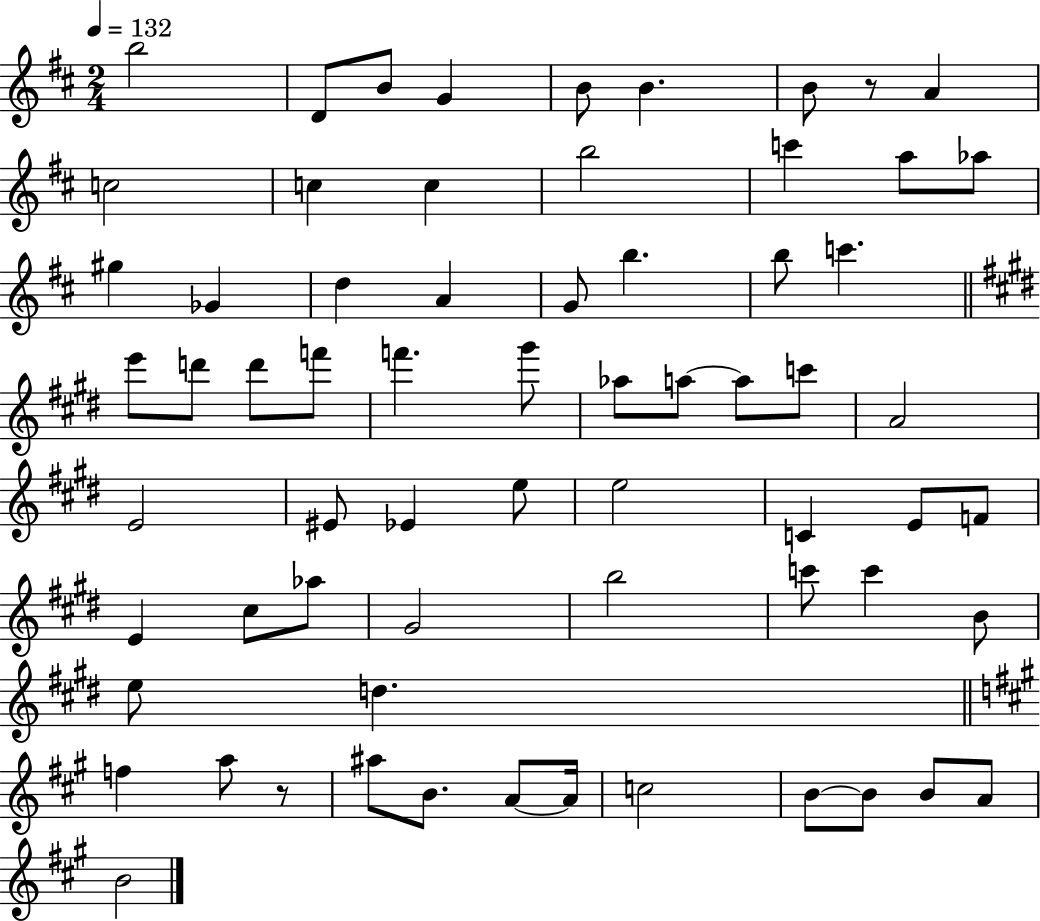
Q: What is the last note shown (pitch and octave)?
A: B4